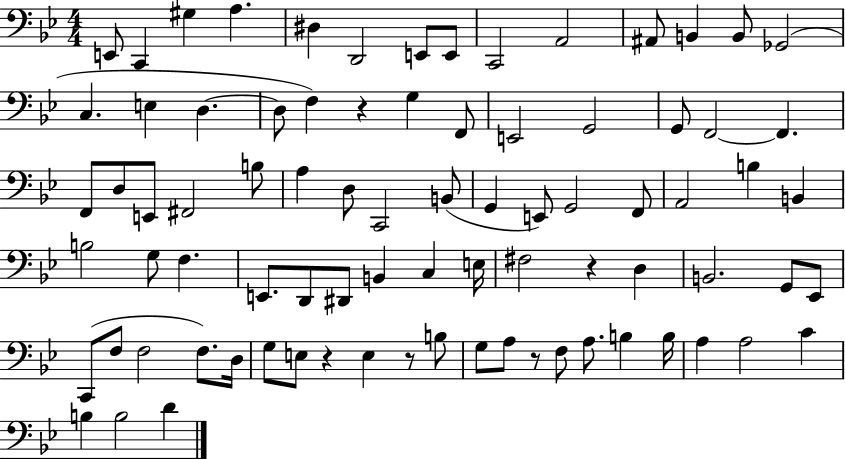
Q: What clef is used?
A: bass